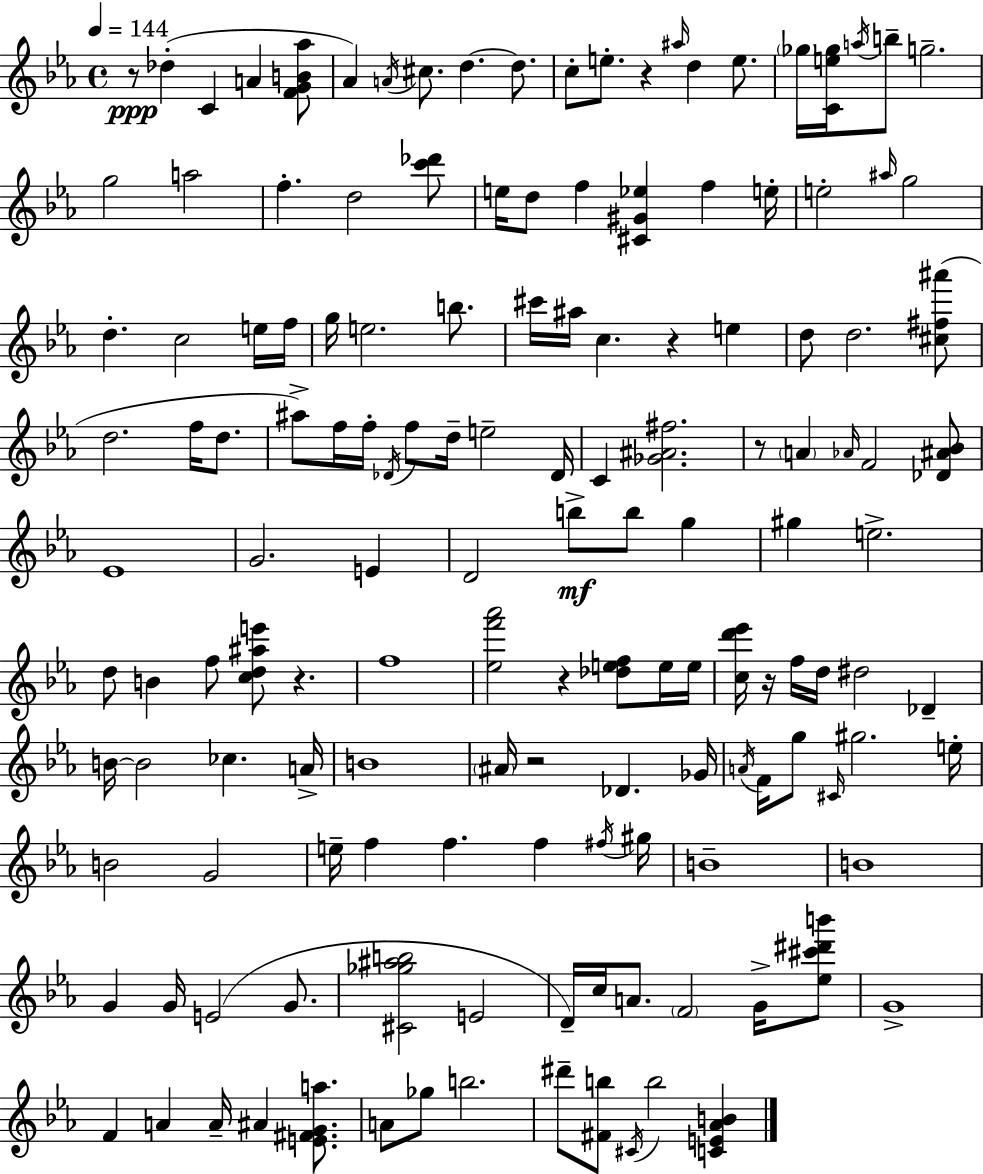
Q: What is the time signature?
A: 4/4